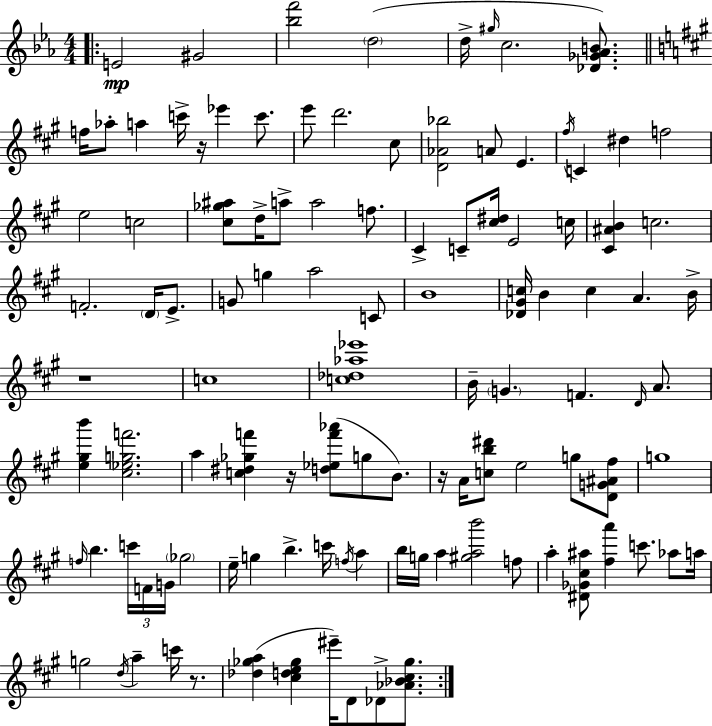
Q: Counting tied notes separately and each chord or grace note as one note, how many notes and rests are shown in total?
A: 109